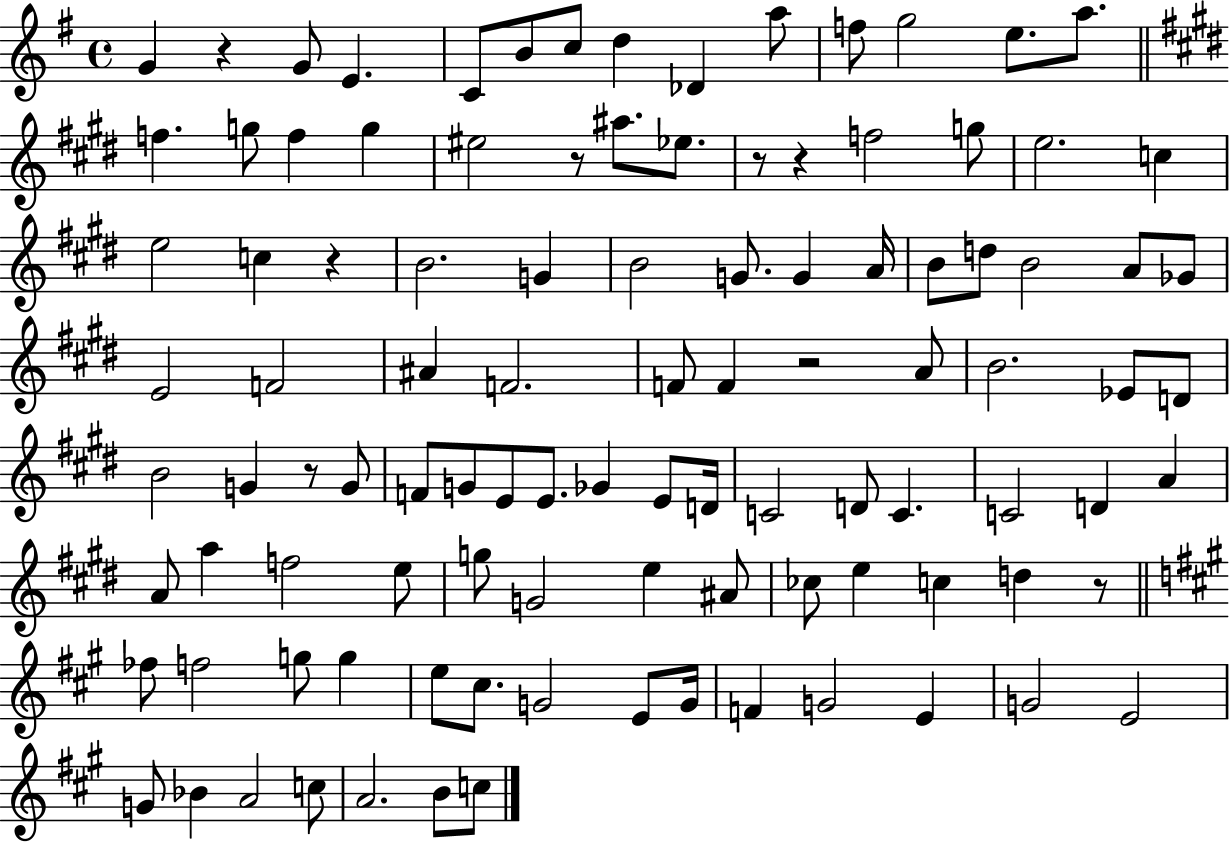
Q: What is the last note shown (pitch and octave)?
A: C5